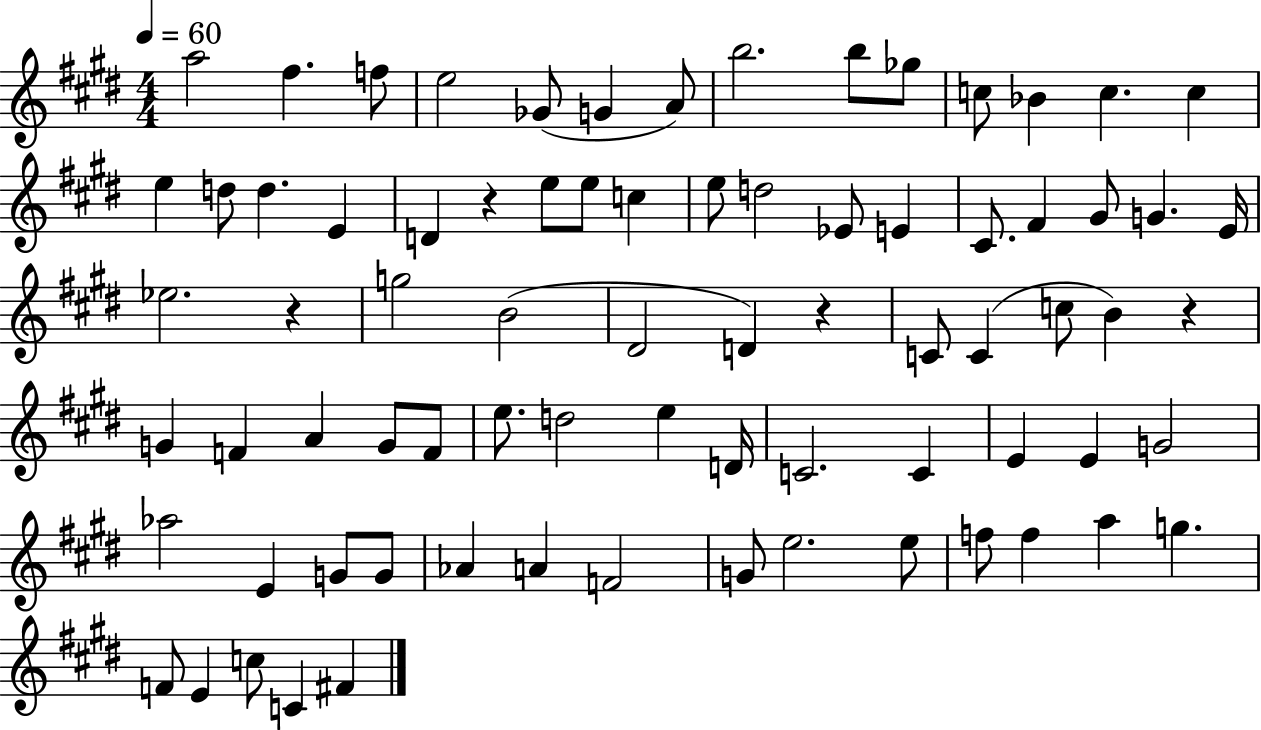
A5/h F#5/q. F5/e E5/h Gb4/e G4/q A4/e B5/h. B5/e Gb5/e C5/e Bb4/q C5/q. C5/q E5/q D5/e D5/q. E4/q D4/q R/q E5/e E5/e C5/q E5/e D5/h Eb4/e E4/q C#4/e. F#4/q G#4/e G4/q. E4/s Eb5/h. R/q G5/h B4/h D#4/h D4/q R/q C4/e C4/q C5/e B4/q R/q G4/q F4/q A4/q G4/e F4/e E5/e. D5/h E5/q D4/s C4/h. C4/q E4/q E4/q G4/h Ab5/h E4/q G4/e G4/e Ab4/q A4/q F4/h G4/e E5/h. E5/e F5/e F5/q A5/q G5/q. F4/e E4/q C5/e C4/q F#4/q